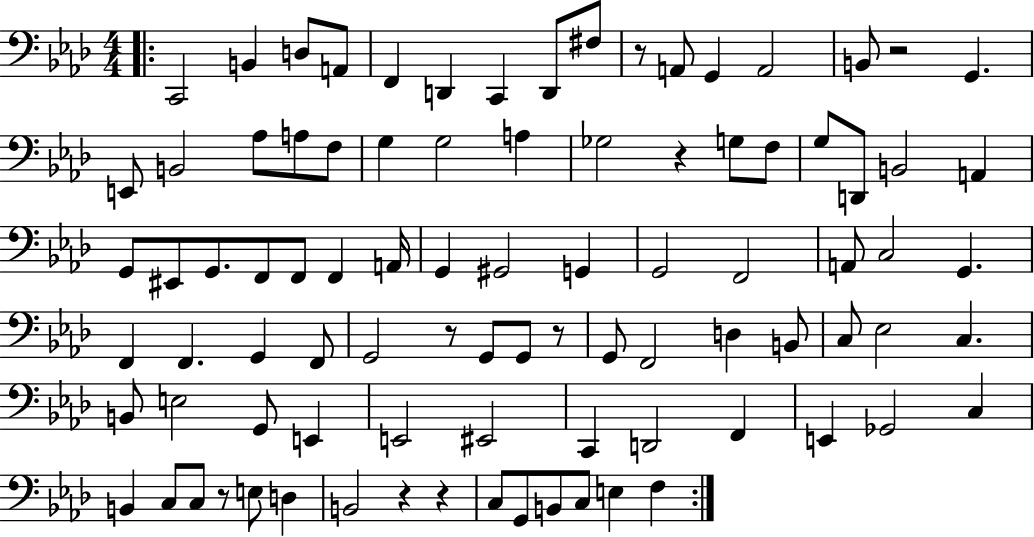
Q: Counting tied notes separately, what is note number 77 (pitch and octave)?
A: C3